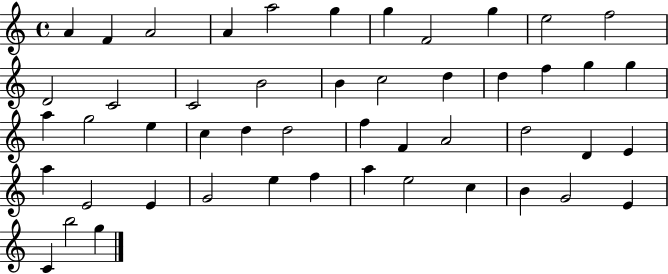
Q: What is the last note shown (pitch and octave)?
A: G5